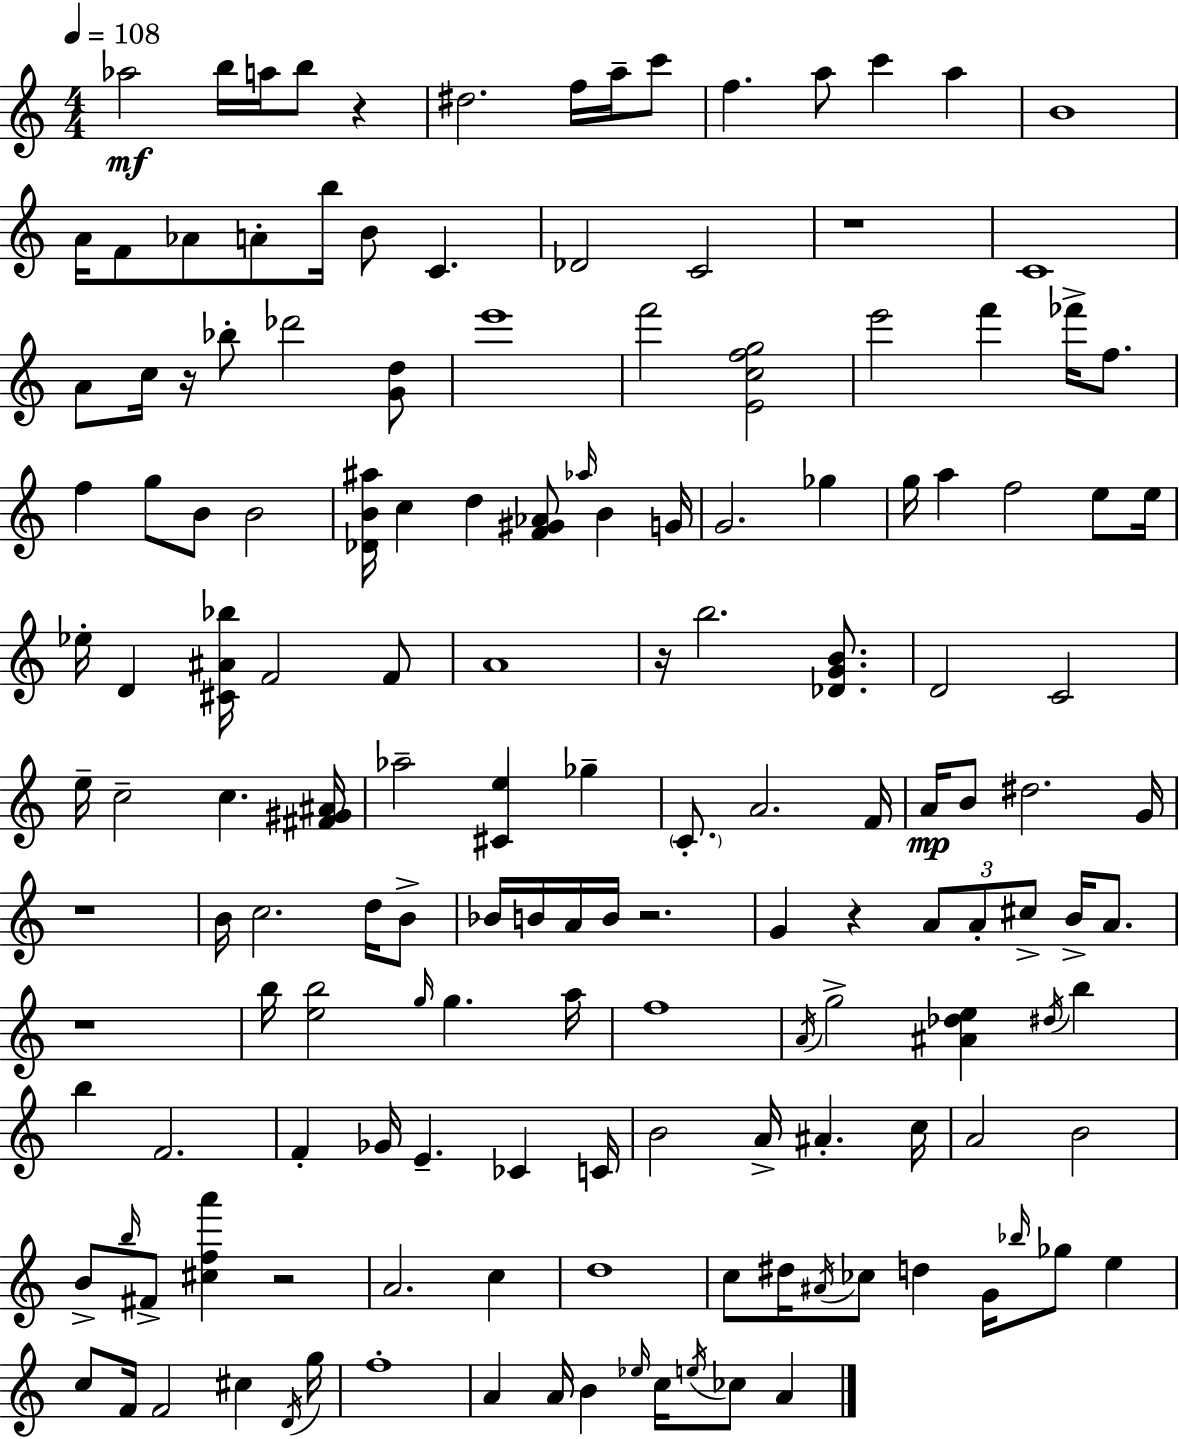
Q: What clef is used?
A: treble